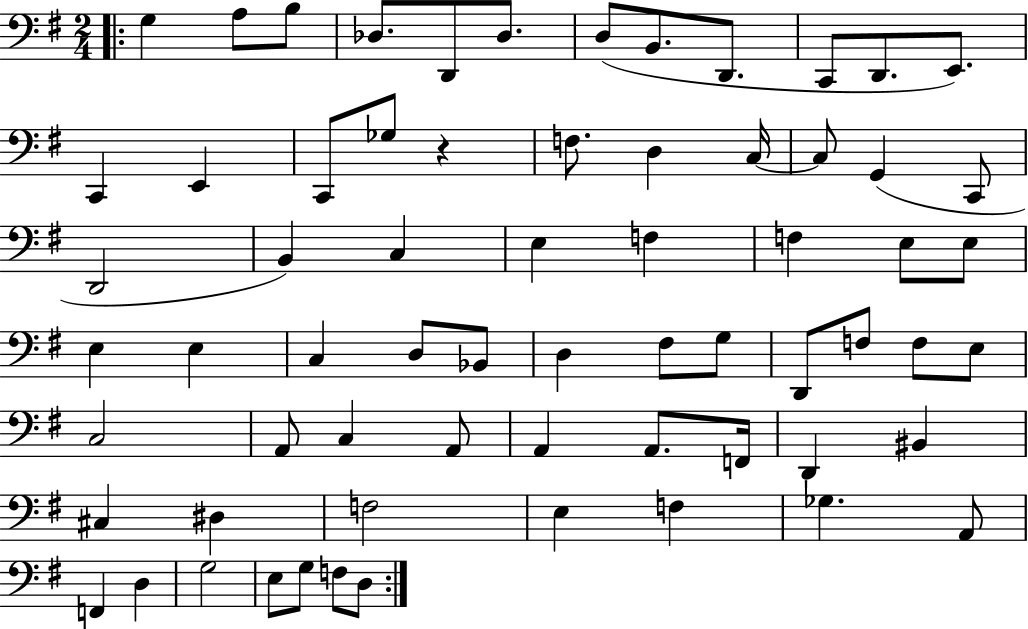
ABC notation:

X:1
T:
M:2/4
L:1/8
K:G clef=bass
|: G,2 A, B, | _D,3/2 =D,, _D,3/2 | (D, B,,3/2 D,,3/2 | C,, D,,3/2 E,,3/2) |
C,,2 E,,2 | C,, _G, z2 | =F,3/2 D,2 C,/2- | C, (G,,2 C,, |
D,,4 | B,,2) C,2 | E,2 =F,2 | =F,2 E, E, |
E,2 E,2 | C,2 D, _B,, | D,2 F, G, | D,, =F, =F, E, |
C,4 | A,, C,2 A,, | A,,2 A,,3/2 =F,,/2 | D,,2 ^B,,2 |
^C,2 ^D,2 | =F,4 | E,2 =F,2 | _G,3 A,, |
=F,,2 D,2 | G,4 | E, G, =F, D, :|